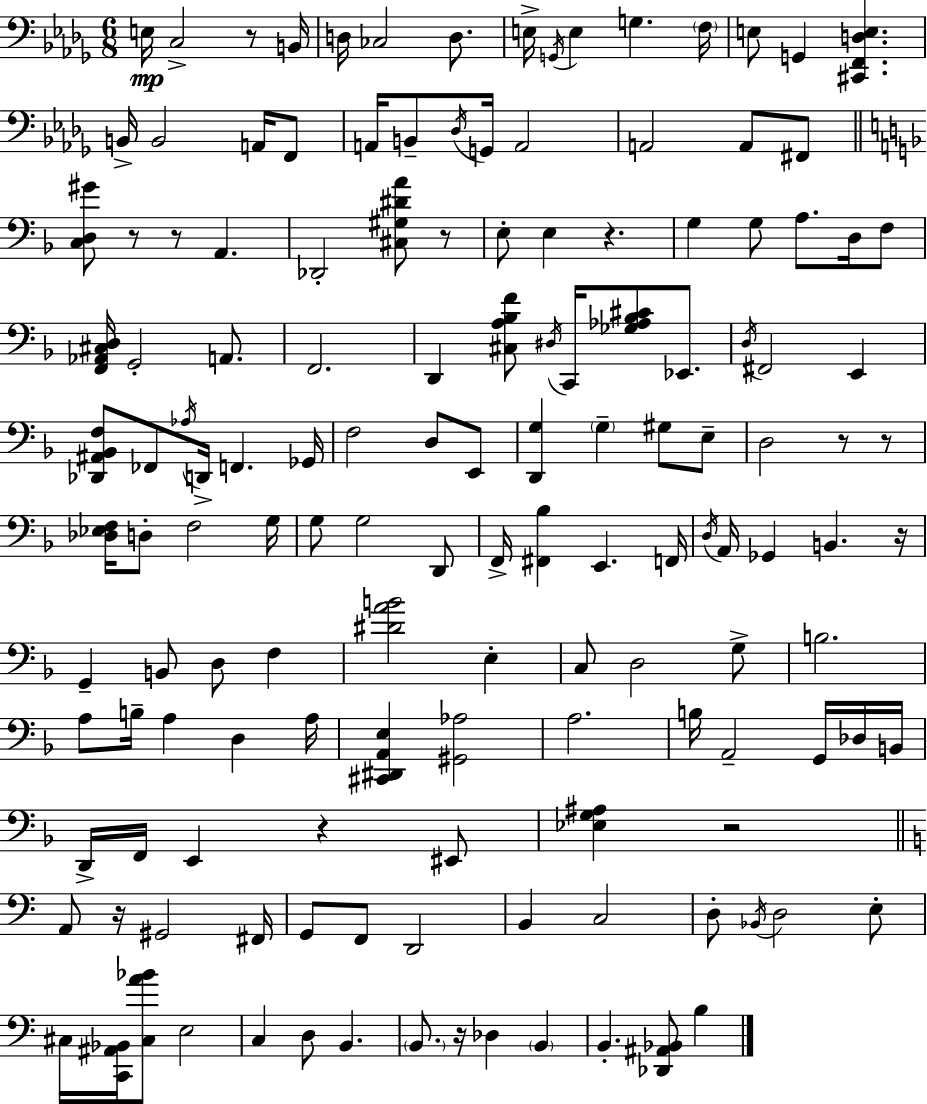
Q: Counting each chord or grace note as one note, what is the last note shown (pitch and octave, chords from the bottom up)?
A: B3